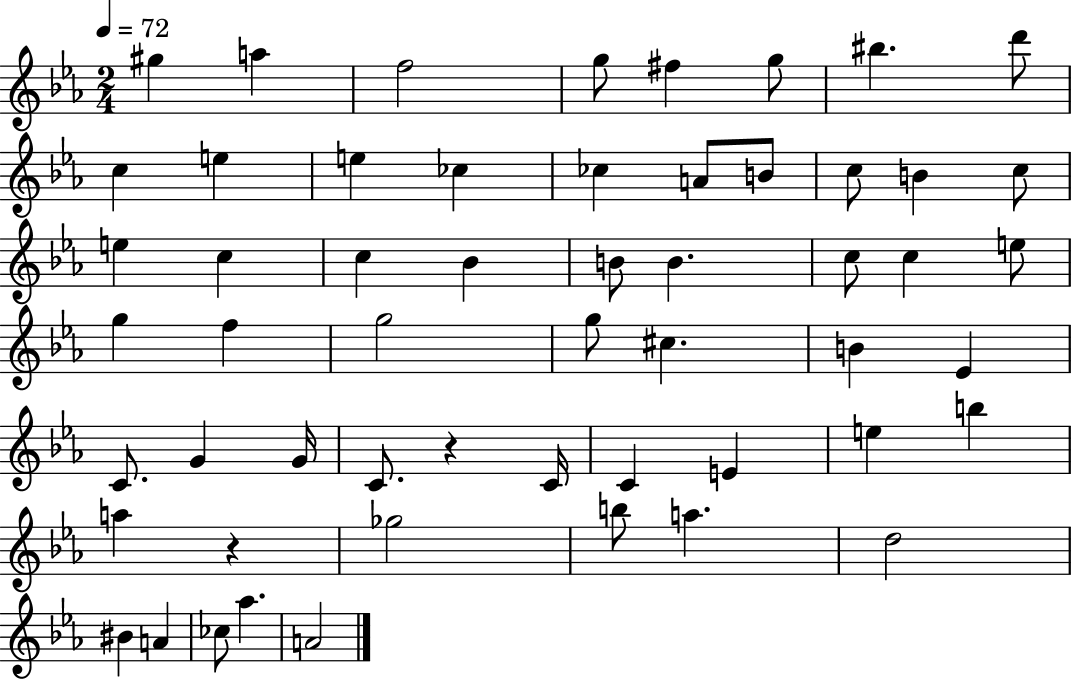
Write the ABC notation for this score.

X:1
T:
M:2/4
L:1/8
Q:1/4=72
K:Eb
^g2 =a2 | f4 | g ^f2 g | ^b3 d' |
c2 =e2 | =e2 _c2 | _c2 =A =B | c =B2 c |
=e2 c2 | c2 B2 | =B =B3 | c c2 =e |
g2 f2 | g4 | g ^c3 | =B2 E2 |
C3/2 G2 G/2 | C3/2 z2 C/2 | C2 =E2 | =e2 =b2 |
=a2 z2 | _g4 | =b =a3 | d4 |
^B2 =A2 | _c a3 | =A4 |]